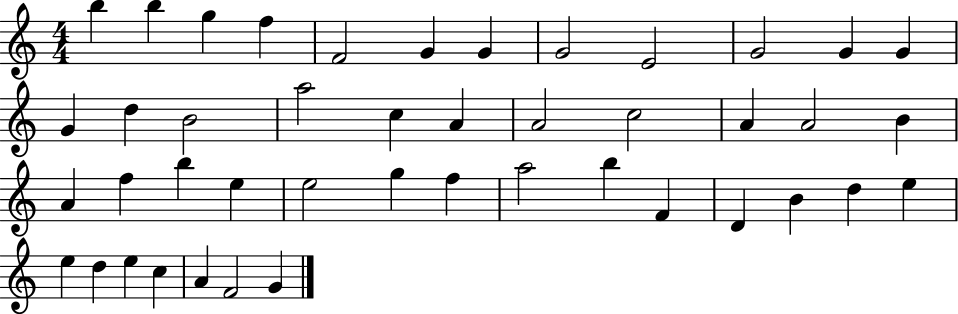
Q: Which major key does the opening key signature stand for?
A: C major